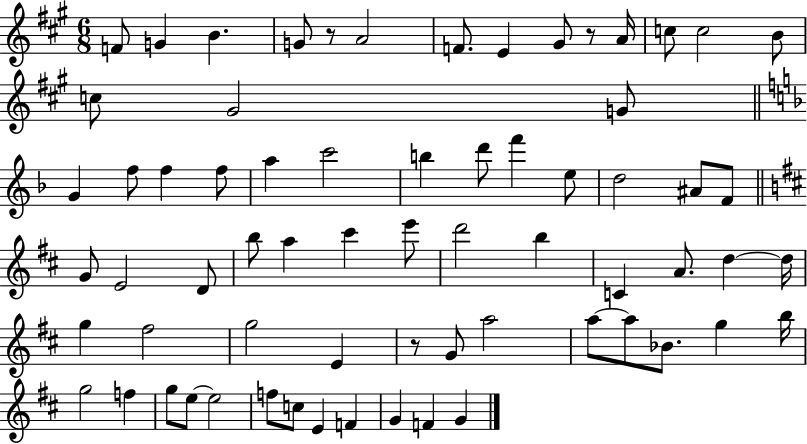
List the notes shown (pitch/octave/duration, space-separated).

F4/e G4/q B4/q. G4/e R/e A4/h F4/e. E4/q G#4/e R/e A4/s C5/e C5/h B4/e C5/e G#4/h G4/e G4/q F5/e F5/q F5/e A5/q C6/h B5/q D6/e F6/q E5/e D5/h A#4/e F4/e G4/e E4/h D4/e B5/e A5/q C#6/q E6/e D6/h B5/q C4/q A4/e. D5/q D5/s G5/q F#5/h G5/h E4/q R/e G4/e A5/h A5/e A5/e Bb4/e. G5/q B5/s G5/h F5/q G5/e E5/e E5/h F5/e C5/e E4/q F4/q G4/q F4/q G4/q